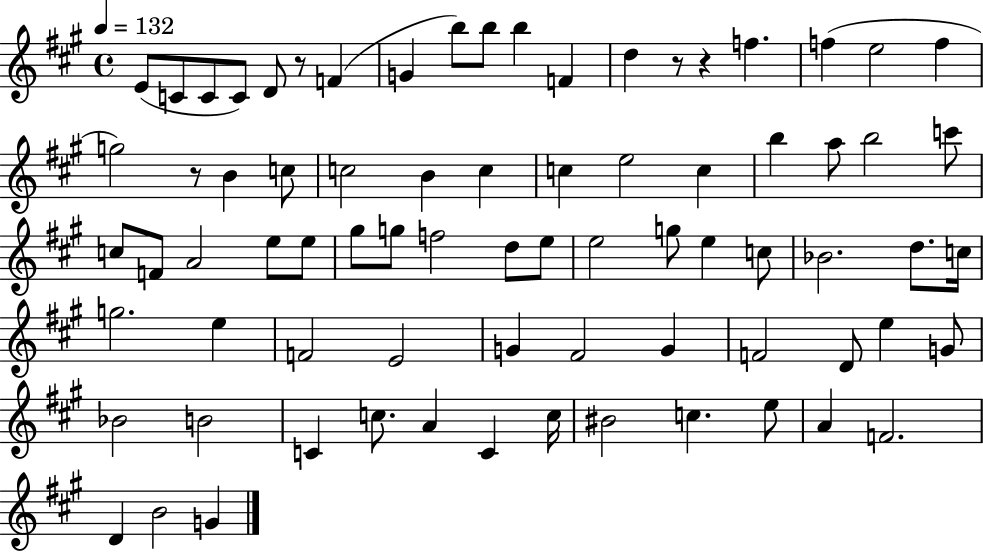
X:1
T:
M:C
L:1/8
Q:1/4=132
K:A
(E =C =C =C) D z (=F2 | =G2 b) b b2 =F2 | d2 z z2 =f3 | (=f2 e4 =f2 |
=g4) z B2 =c | =c4 B2 =c2 | =c2 e4 =c2 | b2 a b4 =c' |
=c =F A4 e e | g =g =f4 d e | e4 =g e2 =c | _B6 d3/2 =c/2 |
=g6 e2 | =F4 E4 | =G2 F4 =G2 | =F4 D e2 =G |
_B4 =B4 | =C2 =c3/2 A2 =C2 =c/2 | ^B4 =c3 e | A2 =F6 |
D2 B4 =G2 |]